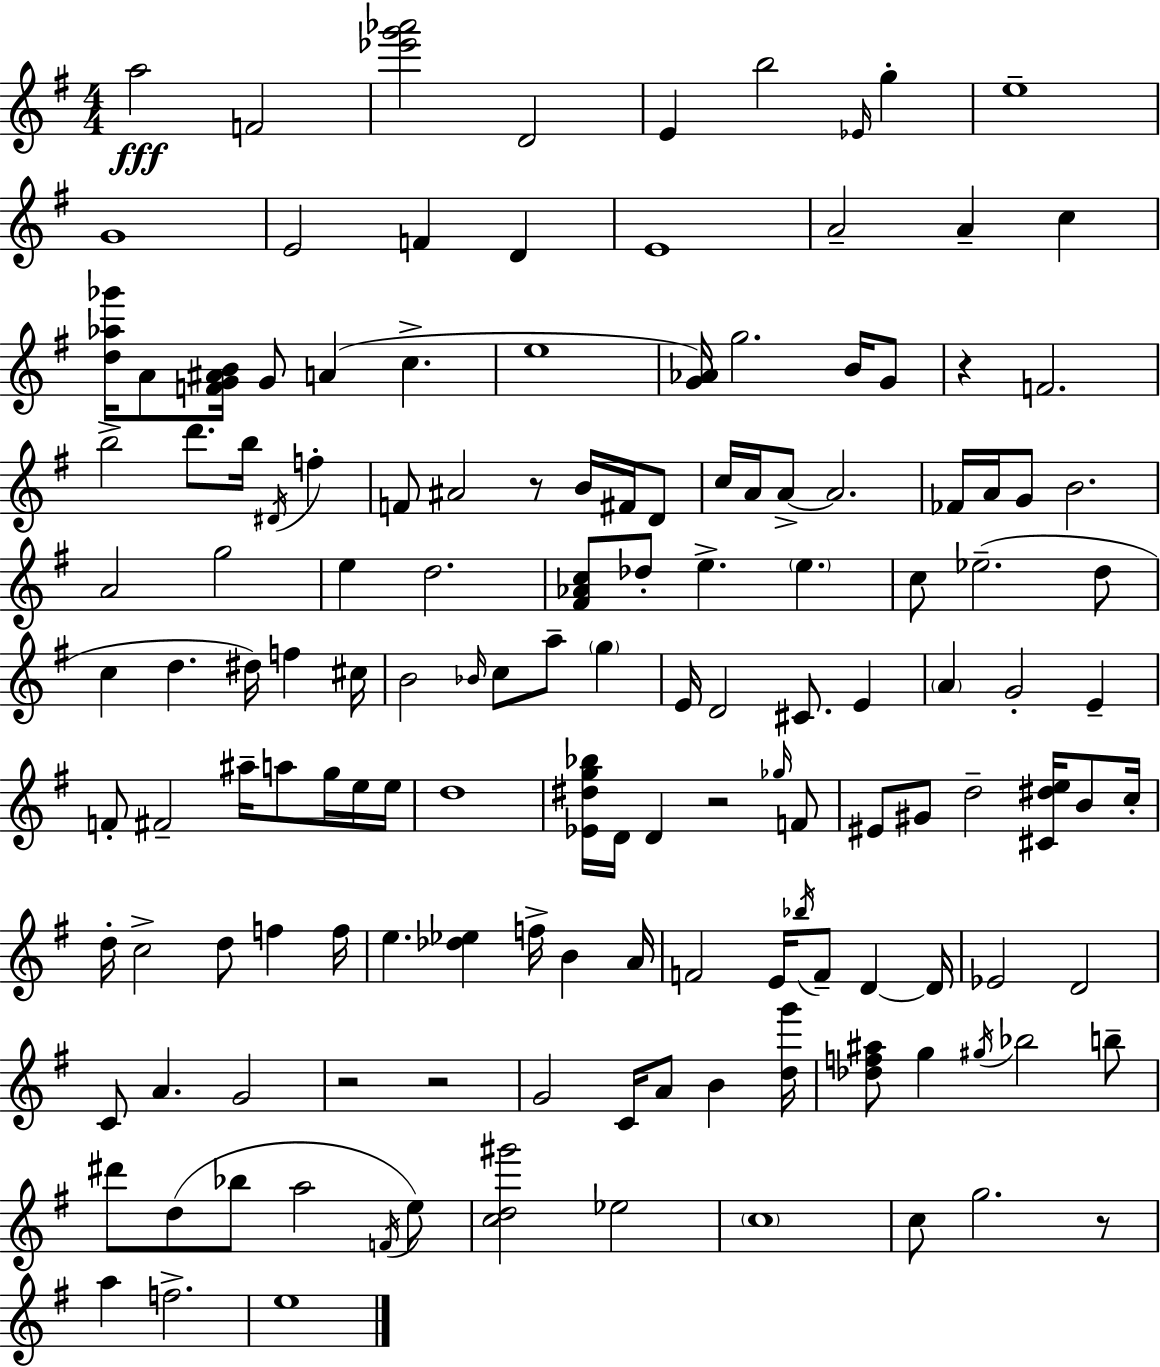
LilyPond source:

{
  \clef treble
  \numericTimeSignature
  \time 4/4
  \key g \major
  a''2\fff f'2 | <ees''' g''' aes'''>2 d'2 | e'4 b''2 \grace { ees'16 } g''4-. | e''1-- | \break g'1 | e'2 f'4 d'4 | e'1 | a'2-- a'4-- c''4 | \break <d'' aes'' ges'''>16 a'8 <f' g' ais' b'>16 g'8 a'4( c''4.-> | e''1 | <g' aes'>16) g''2. b'16 g'8 | r4 f'2. | \break b''2-> d'''8. b''16 \acciaccatura { dis'16 } f''4-. | f'8 ais'2 r8 b'16 fis'16 d'8 | c''16 a'16 a'8->~ a'2. | fes'16 a'16 g'8 b'2. | \break a'2 g''2 | e''4 d''2. | <fis' aes' c''>8 des''8-. e''4.-> \parenthesize e''4. | c''8 ees''2.--( d''8 | \break c''4 d''4. dis''16) f''4 cis''16 | b'2 \grace { bes'16 } c''8 a''8-- \parenthesize g''4 | e'16 d'2 cis'8. e'4 | \parenthesize a'4 g'2-. e'4-- | \break f'8-. fis'2-- ais''16-- a''8 g''16 e''16 e''16 | d''1 | <ees' dis'' g'' bes''>16 d'16 d'4 r2 \grace { ges''16 } f'8 | eis'8 gis'8 d''2-- <cis' dis'' e''>16 b'8 c''16-. | \break d''16-. c''2-> d''8 f''4 f''16 | e''4. <des'' ees''>4 f''16-> b'4 a'16 | f'2 e'16 \acciaccatura { bes''16 } f'8-- d'4~ d'16 | ees'2 d'2 | \break c'8 a'4. g'2 | r2 r2 | g'2 c'16 a'8 b'4 <d'' g'''>16 | <des'' f'' ais''>8 g''4 \acciaccatura { gis''16 } bes''2 b''8-- | \break dis'''8 d''8( bes''8 a''2 \acciaccatura { f'16 } e''8) | <c'' d'' gis'''>2 ees''2 | \parenthesize c''1 | c''8 g''2. r8 | \break a''4 f''2.-> | e''1 | \bar "|."
}